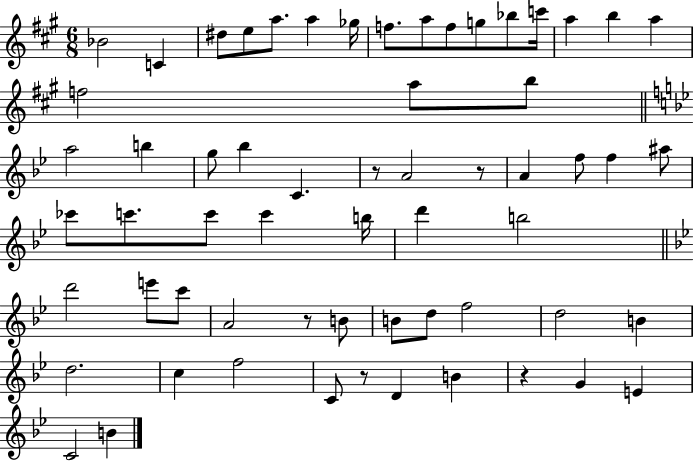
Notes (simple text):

Bb4/h C4/q D#5/e E5/e A5/e. A5/q Gb5/s F5/e. A5/e F5/e G5/e Bb5/e C6/s A5/q B5/q A5/q F5/h A5/e B5/e A5/h B5/q G5/e Bb5/q C4/q. R/e A4/h R/e A4/q F5/e F5/q A#5/e Cb6/e C6/e. C6/e C6/q B5/s D6/q B5/h D6/h E6/e C6/e A4/h R/e B4/e B4/e D5/e F5/h D5/h B4/q D5/h. C5/q F5/h C4/e R/e D4/q B4/q R/q G4/q E4/q C4/h B4/q